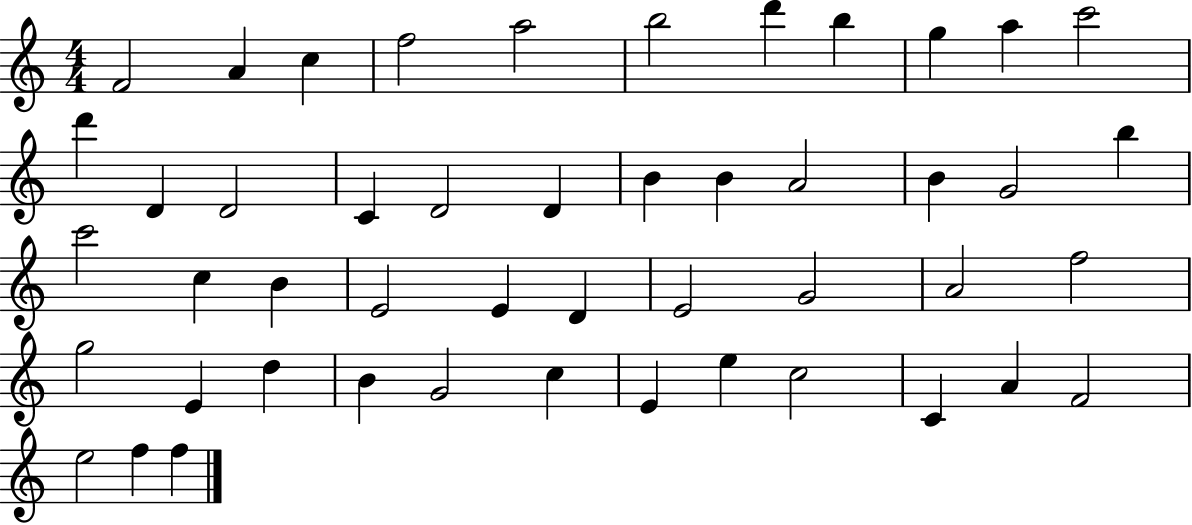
F4/h A4/q C5/q F5/h A5/h B5/h D6/q B5/q G5/q A5/q C6/h D6/q D4/q D4/h C4/q D4/h D4/q B4/q B4/q A4/h B4/q G4/h B5/q C6/h C5/q B4/q E4/h E4/q D4/q E4/h G4/h A4/h F5/h G5/h E4/q D5/q B4/q G4/h C5/q E4/q E5/q C5/h C4/q A4/q F4/h E5/h F5/q F5/q